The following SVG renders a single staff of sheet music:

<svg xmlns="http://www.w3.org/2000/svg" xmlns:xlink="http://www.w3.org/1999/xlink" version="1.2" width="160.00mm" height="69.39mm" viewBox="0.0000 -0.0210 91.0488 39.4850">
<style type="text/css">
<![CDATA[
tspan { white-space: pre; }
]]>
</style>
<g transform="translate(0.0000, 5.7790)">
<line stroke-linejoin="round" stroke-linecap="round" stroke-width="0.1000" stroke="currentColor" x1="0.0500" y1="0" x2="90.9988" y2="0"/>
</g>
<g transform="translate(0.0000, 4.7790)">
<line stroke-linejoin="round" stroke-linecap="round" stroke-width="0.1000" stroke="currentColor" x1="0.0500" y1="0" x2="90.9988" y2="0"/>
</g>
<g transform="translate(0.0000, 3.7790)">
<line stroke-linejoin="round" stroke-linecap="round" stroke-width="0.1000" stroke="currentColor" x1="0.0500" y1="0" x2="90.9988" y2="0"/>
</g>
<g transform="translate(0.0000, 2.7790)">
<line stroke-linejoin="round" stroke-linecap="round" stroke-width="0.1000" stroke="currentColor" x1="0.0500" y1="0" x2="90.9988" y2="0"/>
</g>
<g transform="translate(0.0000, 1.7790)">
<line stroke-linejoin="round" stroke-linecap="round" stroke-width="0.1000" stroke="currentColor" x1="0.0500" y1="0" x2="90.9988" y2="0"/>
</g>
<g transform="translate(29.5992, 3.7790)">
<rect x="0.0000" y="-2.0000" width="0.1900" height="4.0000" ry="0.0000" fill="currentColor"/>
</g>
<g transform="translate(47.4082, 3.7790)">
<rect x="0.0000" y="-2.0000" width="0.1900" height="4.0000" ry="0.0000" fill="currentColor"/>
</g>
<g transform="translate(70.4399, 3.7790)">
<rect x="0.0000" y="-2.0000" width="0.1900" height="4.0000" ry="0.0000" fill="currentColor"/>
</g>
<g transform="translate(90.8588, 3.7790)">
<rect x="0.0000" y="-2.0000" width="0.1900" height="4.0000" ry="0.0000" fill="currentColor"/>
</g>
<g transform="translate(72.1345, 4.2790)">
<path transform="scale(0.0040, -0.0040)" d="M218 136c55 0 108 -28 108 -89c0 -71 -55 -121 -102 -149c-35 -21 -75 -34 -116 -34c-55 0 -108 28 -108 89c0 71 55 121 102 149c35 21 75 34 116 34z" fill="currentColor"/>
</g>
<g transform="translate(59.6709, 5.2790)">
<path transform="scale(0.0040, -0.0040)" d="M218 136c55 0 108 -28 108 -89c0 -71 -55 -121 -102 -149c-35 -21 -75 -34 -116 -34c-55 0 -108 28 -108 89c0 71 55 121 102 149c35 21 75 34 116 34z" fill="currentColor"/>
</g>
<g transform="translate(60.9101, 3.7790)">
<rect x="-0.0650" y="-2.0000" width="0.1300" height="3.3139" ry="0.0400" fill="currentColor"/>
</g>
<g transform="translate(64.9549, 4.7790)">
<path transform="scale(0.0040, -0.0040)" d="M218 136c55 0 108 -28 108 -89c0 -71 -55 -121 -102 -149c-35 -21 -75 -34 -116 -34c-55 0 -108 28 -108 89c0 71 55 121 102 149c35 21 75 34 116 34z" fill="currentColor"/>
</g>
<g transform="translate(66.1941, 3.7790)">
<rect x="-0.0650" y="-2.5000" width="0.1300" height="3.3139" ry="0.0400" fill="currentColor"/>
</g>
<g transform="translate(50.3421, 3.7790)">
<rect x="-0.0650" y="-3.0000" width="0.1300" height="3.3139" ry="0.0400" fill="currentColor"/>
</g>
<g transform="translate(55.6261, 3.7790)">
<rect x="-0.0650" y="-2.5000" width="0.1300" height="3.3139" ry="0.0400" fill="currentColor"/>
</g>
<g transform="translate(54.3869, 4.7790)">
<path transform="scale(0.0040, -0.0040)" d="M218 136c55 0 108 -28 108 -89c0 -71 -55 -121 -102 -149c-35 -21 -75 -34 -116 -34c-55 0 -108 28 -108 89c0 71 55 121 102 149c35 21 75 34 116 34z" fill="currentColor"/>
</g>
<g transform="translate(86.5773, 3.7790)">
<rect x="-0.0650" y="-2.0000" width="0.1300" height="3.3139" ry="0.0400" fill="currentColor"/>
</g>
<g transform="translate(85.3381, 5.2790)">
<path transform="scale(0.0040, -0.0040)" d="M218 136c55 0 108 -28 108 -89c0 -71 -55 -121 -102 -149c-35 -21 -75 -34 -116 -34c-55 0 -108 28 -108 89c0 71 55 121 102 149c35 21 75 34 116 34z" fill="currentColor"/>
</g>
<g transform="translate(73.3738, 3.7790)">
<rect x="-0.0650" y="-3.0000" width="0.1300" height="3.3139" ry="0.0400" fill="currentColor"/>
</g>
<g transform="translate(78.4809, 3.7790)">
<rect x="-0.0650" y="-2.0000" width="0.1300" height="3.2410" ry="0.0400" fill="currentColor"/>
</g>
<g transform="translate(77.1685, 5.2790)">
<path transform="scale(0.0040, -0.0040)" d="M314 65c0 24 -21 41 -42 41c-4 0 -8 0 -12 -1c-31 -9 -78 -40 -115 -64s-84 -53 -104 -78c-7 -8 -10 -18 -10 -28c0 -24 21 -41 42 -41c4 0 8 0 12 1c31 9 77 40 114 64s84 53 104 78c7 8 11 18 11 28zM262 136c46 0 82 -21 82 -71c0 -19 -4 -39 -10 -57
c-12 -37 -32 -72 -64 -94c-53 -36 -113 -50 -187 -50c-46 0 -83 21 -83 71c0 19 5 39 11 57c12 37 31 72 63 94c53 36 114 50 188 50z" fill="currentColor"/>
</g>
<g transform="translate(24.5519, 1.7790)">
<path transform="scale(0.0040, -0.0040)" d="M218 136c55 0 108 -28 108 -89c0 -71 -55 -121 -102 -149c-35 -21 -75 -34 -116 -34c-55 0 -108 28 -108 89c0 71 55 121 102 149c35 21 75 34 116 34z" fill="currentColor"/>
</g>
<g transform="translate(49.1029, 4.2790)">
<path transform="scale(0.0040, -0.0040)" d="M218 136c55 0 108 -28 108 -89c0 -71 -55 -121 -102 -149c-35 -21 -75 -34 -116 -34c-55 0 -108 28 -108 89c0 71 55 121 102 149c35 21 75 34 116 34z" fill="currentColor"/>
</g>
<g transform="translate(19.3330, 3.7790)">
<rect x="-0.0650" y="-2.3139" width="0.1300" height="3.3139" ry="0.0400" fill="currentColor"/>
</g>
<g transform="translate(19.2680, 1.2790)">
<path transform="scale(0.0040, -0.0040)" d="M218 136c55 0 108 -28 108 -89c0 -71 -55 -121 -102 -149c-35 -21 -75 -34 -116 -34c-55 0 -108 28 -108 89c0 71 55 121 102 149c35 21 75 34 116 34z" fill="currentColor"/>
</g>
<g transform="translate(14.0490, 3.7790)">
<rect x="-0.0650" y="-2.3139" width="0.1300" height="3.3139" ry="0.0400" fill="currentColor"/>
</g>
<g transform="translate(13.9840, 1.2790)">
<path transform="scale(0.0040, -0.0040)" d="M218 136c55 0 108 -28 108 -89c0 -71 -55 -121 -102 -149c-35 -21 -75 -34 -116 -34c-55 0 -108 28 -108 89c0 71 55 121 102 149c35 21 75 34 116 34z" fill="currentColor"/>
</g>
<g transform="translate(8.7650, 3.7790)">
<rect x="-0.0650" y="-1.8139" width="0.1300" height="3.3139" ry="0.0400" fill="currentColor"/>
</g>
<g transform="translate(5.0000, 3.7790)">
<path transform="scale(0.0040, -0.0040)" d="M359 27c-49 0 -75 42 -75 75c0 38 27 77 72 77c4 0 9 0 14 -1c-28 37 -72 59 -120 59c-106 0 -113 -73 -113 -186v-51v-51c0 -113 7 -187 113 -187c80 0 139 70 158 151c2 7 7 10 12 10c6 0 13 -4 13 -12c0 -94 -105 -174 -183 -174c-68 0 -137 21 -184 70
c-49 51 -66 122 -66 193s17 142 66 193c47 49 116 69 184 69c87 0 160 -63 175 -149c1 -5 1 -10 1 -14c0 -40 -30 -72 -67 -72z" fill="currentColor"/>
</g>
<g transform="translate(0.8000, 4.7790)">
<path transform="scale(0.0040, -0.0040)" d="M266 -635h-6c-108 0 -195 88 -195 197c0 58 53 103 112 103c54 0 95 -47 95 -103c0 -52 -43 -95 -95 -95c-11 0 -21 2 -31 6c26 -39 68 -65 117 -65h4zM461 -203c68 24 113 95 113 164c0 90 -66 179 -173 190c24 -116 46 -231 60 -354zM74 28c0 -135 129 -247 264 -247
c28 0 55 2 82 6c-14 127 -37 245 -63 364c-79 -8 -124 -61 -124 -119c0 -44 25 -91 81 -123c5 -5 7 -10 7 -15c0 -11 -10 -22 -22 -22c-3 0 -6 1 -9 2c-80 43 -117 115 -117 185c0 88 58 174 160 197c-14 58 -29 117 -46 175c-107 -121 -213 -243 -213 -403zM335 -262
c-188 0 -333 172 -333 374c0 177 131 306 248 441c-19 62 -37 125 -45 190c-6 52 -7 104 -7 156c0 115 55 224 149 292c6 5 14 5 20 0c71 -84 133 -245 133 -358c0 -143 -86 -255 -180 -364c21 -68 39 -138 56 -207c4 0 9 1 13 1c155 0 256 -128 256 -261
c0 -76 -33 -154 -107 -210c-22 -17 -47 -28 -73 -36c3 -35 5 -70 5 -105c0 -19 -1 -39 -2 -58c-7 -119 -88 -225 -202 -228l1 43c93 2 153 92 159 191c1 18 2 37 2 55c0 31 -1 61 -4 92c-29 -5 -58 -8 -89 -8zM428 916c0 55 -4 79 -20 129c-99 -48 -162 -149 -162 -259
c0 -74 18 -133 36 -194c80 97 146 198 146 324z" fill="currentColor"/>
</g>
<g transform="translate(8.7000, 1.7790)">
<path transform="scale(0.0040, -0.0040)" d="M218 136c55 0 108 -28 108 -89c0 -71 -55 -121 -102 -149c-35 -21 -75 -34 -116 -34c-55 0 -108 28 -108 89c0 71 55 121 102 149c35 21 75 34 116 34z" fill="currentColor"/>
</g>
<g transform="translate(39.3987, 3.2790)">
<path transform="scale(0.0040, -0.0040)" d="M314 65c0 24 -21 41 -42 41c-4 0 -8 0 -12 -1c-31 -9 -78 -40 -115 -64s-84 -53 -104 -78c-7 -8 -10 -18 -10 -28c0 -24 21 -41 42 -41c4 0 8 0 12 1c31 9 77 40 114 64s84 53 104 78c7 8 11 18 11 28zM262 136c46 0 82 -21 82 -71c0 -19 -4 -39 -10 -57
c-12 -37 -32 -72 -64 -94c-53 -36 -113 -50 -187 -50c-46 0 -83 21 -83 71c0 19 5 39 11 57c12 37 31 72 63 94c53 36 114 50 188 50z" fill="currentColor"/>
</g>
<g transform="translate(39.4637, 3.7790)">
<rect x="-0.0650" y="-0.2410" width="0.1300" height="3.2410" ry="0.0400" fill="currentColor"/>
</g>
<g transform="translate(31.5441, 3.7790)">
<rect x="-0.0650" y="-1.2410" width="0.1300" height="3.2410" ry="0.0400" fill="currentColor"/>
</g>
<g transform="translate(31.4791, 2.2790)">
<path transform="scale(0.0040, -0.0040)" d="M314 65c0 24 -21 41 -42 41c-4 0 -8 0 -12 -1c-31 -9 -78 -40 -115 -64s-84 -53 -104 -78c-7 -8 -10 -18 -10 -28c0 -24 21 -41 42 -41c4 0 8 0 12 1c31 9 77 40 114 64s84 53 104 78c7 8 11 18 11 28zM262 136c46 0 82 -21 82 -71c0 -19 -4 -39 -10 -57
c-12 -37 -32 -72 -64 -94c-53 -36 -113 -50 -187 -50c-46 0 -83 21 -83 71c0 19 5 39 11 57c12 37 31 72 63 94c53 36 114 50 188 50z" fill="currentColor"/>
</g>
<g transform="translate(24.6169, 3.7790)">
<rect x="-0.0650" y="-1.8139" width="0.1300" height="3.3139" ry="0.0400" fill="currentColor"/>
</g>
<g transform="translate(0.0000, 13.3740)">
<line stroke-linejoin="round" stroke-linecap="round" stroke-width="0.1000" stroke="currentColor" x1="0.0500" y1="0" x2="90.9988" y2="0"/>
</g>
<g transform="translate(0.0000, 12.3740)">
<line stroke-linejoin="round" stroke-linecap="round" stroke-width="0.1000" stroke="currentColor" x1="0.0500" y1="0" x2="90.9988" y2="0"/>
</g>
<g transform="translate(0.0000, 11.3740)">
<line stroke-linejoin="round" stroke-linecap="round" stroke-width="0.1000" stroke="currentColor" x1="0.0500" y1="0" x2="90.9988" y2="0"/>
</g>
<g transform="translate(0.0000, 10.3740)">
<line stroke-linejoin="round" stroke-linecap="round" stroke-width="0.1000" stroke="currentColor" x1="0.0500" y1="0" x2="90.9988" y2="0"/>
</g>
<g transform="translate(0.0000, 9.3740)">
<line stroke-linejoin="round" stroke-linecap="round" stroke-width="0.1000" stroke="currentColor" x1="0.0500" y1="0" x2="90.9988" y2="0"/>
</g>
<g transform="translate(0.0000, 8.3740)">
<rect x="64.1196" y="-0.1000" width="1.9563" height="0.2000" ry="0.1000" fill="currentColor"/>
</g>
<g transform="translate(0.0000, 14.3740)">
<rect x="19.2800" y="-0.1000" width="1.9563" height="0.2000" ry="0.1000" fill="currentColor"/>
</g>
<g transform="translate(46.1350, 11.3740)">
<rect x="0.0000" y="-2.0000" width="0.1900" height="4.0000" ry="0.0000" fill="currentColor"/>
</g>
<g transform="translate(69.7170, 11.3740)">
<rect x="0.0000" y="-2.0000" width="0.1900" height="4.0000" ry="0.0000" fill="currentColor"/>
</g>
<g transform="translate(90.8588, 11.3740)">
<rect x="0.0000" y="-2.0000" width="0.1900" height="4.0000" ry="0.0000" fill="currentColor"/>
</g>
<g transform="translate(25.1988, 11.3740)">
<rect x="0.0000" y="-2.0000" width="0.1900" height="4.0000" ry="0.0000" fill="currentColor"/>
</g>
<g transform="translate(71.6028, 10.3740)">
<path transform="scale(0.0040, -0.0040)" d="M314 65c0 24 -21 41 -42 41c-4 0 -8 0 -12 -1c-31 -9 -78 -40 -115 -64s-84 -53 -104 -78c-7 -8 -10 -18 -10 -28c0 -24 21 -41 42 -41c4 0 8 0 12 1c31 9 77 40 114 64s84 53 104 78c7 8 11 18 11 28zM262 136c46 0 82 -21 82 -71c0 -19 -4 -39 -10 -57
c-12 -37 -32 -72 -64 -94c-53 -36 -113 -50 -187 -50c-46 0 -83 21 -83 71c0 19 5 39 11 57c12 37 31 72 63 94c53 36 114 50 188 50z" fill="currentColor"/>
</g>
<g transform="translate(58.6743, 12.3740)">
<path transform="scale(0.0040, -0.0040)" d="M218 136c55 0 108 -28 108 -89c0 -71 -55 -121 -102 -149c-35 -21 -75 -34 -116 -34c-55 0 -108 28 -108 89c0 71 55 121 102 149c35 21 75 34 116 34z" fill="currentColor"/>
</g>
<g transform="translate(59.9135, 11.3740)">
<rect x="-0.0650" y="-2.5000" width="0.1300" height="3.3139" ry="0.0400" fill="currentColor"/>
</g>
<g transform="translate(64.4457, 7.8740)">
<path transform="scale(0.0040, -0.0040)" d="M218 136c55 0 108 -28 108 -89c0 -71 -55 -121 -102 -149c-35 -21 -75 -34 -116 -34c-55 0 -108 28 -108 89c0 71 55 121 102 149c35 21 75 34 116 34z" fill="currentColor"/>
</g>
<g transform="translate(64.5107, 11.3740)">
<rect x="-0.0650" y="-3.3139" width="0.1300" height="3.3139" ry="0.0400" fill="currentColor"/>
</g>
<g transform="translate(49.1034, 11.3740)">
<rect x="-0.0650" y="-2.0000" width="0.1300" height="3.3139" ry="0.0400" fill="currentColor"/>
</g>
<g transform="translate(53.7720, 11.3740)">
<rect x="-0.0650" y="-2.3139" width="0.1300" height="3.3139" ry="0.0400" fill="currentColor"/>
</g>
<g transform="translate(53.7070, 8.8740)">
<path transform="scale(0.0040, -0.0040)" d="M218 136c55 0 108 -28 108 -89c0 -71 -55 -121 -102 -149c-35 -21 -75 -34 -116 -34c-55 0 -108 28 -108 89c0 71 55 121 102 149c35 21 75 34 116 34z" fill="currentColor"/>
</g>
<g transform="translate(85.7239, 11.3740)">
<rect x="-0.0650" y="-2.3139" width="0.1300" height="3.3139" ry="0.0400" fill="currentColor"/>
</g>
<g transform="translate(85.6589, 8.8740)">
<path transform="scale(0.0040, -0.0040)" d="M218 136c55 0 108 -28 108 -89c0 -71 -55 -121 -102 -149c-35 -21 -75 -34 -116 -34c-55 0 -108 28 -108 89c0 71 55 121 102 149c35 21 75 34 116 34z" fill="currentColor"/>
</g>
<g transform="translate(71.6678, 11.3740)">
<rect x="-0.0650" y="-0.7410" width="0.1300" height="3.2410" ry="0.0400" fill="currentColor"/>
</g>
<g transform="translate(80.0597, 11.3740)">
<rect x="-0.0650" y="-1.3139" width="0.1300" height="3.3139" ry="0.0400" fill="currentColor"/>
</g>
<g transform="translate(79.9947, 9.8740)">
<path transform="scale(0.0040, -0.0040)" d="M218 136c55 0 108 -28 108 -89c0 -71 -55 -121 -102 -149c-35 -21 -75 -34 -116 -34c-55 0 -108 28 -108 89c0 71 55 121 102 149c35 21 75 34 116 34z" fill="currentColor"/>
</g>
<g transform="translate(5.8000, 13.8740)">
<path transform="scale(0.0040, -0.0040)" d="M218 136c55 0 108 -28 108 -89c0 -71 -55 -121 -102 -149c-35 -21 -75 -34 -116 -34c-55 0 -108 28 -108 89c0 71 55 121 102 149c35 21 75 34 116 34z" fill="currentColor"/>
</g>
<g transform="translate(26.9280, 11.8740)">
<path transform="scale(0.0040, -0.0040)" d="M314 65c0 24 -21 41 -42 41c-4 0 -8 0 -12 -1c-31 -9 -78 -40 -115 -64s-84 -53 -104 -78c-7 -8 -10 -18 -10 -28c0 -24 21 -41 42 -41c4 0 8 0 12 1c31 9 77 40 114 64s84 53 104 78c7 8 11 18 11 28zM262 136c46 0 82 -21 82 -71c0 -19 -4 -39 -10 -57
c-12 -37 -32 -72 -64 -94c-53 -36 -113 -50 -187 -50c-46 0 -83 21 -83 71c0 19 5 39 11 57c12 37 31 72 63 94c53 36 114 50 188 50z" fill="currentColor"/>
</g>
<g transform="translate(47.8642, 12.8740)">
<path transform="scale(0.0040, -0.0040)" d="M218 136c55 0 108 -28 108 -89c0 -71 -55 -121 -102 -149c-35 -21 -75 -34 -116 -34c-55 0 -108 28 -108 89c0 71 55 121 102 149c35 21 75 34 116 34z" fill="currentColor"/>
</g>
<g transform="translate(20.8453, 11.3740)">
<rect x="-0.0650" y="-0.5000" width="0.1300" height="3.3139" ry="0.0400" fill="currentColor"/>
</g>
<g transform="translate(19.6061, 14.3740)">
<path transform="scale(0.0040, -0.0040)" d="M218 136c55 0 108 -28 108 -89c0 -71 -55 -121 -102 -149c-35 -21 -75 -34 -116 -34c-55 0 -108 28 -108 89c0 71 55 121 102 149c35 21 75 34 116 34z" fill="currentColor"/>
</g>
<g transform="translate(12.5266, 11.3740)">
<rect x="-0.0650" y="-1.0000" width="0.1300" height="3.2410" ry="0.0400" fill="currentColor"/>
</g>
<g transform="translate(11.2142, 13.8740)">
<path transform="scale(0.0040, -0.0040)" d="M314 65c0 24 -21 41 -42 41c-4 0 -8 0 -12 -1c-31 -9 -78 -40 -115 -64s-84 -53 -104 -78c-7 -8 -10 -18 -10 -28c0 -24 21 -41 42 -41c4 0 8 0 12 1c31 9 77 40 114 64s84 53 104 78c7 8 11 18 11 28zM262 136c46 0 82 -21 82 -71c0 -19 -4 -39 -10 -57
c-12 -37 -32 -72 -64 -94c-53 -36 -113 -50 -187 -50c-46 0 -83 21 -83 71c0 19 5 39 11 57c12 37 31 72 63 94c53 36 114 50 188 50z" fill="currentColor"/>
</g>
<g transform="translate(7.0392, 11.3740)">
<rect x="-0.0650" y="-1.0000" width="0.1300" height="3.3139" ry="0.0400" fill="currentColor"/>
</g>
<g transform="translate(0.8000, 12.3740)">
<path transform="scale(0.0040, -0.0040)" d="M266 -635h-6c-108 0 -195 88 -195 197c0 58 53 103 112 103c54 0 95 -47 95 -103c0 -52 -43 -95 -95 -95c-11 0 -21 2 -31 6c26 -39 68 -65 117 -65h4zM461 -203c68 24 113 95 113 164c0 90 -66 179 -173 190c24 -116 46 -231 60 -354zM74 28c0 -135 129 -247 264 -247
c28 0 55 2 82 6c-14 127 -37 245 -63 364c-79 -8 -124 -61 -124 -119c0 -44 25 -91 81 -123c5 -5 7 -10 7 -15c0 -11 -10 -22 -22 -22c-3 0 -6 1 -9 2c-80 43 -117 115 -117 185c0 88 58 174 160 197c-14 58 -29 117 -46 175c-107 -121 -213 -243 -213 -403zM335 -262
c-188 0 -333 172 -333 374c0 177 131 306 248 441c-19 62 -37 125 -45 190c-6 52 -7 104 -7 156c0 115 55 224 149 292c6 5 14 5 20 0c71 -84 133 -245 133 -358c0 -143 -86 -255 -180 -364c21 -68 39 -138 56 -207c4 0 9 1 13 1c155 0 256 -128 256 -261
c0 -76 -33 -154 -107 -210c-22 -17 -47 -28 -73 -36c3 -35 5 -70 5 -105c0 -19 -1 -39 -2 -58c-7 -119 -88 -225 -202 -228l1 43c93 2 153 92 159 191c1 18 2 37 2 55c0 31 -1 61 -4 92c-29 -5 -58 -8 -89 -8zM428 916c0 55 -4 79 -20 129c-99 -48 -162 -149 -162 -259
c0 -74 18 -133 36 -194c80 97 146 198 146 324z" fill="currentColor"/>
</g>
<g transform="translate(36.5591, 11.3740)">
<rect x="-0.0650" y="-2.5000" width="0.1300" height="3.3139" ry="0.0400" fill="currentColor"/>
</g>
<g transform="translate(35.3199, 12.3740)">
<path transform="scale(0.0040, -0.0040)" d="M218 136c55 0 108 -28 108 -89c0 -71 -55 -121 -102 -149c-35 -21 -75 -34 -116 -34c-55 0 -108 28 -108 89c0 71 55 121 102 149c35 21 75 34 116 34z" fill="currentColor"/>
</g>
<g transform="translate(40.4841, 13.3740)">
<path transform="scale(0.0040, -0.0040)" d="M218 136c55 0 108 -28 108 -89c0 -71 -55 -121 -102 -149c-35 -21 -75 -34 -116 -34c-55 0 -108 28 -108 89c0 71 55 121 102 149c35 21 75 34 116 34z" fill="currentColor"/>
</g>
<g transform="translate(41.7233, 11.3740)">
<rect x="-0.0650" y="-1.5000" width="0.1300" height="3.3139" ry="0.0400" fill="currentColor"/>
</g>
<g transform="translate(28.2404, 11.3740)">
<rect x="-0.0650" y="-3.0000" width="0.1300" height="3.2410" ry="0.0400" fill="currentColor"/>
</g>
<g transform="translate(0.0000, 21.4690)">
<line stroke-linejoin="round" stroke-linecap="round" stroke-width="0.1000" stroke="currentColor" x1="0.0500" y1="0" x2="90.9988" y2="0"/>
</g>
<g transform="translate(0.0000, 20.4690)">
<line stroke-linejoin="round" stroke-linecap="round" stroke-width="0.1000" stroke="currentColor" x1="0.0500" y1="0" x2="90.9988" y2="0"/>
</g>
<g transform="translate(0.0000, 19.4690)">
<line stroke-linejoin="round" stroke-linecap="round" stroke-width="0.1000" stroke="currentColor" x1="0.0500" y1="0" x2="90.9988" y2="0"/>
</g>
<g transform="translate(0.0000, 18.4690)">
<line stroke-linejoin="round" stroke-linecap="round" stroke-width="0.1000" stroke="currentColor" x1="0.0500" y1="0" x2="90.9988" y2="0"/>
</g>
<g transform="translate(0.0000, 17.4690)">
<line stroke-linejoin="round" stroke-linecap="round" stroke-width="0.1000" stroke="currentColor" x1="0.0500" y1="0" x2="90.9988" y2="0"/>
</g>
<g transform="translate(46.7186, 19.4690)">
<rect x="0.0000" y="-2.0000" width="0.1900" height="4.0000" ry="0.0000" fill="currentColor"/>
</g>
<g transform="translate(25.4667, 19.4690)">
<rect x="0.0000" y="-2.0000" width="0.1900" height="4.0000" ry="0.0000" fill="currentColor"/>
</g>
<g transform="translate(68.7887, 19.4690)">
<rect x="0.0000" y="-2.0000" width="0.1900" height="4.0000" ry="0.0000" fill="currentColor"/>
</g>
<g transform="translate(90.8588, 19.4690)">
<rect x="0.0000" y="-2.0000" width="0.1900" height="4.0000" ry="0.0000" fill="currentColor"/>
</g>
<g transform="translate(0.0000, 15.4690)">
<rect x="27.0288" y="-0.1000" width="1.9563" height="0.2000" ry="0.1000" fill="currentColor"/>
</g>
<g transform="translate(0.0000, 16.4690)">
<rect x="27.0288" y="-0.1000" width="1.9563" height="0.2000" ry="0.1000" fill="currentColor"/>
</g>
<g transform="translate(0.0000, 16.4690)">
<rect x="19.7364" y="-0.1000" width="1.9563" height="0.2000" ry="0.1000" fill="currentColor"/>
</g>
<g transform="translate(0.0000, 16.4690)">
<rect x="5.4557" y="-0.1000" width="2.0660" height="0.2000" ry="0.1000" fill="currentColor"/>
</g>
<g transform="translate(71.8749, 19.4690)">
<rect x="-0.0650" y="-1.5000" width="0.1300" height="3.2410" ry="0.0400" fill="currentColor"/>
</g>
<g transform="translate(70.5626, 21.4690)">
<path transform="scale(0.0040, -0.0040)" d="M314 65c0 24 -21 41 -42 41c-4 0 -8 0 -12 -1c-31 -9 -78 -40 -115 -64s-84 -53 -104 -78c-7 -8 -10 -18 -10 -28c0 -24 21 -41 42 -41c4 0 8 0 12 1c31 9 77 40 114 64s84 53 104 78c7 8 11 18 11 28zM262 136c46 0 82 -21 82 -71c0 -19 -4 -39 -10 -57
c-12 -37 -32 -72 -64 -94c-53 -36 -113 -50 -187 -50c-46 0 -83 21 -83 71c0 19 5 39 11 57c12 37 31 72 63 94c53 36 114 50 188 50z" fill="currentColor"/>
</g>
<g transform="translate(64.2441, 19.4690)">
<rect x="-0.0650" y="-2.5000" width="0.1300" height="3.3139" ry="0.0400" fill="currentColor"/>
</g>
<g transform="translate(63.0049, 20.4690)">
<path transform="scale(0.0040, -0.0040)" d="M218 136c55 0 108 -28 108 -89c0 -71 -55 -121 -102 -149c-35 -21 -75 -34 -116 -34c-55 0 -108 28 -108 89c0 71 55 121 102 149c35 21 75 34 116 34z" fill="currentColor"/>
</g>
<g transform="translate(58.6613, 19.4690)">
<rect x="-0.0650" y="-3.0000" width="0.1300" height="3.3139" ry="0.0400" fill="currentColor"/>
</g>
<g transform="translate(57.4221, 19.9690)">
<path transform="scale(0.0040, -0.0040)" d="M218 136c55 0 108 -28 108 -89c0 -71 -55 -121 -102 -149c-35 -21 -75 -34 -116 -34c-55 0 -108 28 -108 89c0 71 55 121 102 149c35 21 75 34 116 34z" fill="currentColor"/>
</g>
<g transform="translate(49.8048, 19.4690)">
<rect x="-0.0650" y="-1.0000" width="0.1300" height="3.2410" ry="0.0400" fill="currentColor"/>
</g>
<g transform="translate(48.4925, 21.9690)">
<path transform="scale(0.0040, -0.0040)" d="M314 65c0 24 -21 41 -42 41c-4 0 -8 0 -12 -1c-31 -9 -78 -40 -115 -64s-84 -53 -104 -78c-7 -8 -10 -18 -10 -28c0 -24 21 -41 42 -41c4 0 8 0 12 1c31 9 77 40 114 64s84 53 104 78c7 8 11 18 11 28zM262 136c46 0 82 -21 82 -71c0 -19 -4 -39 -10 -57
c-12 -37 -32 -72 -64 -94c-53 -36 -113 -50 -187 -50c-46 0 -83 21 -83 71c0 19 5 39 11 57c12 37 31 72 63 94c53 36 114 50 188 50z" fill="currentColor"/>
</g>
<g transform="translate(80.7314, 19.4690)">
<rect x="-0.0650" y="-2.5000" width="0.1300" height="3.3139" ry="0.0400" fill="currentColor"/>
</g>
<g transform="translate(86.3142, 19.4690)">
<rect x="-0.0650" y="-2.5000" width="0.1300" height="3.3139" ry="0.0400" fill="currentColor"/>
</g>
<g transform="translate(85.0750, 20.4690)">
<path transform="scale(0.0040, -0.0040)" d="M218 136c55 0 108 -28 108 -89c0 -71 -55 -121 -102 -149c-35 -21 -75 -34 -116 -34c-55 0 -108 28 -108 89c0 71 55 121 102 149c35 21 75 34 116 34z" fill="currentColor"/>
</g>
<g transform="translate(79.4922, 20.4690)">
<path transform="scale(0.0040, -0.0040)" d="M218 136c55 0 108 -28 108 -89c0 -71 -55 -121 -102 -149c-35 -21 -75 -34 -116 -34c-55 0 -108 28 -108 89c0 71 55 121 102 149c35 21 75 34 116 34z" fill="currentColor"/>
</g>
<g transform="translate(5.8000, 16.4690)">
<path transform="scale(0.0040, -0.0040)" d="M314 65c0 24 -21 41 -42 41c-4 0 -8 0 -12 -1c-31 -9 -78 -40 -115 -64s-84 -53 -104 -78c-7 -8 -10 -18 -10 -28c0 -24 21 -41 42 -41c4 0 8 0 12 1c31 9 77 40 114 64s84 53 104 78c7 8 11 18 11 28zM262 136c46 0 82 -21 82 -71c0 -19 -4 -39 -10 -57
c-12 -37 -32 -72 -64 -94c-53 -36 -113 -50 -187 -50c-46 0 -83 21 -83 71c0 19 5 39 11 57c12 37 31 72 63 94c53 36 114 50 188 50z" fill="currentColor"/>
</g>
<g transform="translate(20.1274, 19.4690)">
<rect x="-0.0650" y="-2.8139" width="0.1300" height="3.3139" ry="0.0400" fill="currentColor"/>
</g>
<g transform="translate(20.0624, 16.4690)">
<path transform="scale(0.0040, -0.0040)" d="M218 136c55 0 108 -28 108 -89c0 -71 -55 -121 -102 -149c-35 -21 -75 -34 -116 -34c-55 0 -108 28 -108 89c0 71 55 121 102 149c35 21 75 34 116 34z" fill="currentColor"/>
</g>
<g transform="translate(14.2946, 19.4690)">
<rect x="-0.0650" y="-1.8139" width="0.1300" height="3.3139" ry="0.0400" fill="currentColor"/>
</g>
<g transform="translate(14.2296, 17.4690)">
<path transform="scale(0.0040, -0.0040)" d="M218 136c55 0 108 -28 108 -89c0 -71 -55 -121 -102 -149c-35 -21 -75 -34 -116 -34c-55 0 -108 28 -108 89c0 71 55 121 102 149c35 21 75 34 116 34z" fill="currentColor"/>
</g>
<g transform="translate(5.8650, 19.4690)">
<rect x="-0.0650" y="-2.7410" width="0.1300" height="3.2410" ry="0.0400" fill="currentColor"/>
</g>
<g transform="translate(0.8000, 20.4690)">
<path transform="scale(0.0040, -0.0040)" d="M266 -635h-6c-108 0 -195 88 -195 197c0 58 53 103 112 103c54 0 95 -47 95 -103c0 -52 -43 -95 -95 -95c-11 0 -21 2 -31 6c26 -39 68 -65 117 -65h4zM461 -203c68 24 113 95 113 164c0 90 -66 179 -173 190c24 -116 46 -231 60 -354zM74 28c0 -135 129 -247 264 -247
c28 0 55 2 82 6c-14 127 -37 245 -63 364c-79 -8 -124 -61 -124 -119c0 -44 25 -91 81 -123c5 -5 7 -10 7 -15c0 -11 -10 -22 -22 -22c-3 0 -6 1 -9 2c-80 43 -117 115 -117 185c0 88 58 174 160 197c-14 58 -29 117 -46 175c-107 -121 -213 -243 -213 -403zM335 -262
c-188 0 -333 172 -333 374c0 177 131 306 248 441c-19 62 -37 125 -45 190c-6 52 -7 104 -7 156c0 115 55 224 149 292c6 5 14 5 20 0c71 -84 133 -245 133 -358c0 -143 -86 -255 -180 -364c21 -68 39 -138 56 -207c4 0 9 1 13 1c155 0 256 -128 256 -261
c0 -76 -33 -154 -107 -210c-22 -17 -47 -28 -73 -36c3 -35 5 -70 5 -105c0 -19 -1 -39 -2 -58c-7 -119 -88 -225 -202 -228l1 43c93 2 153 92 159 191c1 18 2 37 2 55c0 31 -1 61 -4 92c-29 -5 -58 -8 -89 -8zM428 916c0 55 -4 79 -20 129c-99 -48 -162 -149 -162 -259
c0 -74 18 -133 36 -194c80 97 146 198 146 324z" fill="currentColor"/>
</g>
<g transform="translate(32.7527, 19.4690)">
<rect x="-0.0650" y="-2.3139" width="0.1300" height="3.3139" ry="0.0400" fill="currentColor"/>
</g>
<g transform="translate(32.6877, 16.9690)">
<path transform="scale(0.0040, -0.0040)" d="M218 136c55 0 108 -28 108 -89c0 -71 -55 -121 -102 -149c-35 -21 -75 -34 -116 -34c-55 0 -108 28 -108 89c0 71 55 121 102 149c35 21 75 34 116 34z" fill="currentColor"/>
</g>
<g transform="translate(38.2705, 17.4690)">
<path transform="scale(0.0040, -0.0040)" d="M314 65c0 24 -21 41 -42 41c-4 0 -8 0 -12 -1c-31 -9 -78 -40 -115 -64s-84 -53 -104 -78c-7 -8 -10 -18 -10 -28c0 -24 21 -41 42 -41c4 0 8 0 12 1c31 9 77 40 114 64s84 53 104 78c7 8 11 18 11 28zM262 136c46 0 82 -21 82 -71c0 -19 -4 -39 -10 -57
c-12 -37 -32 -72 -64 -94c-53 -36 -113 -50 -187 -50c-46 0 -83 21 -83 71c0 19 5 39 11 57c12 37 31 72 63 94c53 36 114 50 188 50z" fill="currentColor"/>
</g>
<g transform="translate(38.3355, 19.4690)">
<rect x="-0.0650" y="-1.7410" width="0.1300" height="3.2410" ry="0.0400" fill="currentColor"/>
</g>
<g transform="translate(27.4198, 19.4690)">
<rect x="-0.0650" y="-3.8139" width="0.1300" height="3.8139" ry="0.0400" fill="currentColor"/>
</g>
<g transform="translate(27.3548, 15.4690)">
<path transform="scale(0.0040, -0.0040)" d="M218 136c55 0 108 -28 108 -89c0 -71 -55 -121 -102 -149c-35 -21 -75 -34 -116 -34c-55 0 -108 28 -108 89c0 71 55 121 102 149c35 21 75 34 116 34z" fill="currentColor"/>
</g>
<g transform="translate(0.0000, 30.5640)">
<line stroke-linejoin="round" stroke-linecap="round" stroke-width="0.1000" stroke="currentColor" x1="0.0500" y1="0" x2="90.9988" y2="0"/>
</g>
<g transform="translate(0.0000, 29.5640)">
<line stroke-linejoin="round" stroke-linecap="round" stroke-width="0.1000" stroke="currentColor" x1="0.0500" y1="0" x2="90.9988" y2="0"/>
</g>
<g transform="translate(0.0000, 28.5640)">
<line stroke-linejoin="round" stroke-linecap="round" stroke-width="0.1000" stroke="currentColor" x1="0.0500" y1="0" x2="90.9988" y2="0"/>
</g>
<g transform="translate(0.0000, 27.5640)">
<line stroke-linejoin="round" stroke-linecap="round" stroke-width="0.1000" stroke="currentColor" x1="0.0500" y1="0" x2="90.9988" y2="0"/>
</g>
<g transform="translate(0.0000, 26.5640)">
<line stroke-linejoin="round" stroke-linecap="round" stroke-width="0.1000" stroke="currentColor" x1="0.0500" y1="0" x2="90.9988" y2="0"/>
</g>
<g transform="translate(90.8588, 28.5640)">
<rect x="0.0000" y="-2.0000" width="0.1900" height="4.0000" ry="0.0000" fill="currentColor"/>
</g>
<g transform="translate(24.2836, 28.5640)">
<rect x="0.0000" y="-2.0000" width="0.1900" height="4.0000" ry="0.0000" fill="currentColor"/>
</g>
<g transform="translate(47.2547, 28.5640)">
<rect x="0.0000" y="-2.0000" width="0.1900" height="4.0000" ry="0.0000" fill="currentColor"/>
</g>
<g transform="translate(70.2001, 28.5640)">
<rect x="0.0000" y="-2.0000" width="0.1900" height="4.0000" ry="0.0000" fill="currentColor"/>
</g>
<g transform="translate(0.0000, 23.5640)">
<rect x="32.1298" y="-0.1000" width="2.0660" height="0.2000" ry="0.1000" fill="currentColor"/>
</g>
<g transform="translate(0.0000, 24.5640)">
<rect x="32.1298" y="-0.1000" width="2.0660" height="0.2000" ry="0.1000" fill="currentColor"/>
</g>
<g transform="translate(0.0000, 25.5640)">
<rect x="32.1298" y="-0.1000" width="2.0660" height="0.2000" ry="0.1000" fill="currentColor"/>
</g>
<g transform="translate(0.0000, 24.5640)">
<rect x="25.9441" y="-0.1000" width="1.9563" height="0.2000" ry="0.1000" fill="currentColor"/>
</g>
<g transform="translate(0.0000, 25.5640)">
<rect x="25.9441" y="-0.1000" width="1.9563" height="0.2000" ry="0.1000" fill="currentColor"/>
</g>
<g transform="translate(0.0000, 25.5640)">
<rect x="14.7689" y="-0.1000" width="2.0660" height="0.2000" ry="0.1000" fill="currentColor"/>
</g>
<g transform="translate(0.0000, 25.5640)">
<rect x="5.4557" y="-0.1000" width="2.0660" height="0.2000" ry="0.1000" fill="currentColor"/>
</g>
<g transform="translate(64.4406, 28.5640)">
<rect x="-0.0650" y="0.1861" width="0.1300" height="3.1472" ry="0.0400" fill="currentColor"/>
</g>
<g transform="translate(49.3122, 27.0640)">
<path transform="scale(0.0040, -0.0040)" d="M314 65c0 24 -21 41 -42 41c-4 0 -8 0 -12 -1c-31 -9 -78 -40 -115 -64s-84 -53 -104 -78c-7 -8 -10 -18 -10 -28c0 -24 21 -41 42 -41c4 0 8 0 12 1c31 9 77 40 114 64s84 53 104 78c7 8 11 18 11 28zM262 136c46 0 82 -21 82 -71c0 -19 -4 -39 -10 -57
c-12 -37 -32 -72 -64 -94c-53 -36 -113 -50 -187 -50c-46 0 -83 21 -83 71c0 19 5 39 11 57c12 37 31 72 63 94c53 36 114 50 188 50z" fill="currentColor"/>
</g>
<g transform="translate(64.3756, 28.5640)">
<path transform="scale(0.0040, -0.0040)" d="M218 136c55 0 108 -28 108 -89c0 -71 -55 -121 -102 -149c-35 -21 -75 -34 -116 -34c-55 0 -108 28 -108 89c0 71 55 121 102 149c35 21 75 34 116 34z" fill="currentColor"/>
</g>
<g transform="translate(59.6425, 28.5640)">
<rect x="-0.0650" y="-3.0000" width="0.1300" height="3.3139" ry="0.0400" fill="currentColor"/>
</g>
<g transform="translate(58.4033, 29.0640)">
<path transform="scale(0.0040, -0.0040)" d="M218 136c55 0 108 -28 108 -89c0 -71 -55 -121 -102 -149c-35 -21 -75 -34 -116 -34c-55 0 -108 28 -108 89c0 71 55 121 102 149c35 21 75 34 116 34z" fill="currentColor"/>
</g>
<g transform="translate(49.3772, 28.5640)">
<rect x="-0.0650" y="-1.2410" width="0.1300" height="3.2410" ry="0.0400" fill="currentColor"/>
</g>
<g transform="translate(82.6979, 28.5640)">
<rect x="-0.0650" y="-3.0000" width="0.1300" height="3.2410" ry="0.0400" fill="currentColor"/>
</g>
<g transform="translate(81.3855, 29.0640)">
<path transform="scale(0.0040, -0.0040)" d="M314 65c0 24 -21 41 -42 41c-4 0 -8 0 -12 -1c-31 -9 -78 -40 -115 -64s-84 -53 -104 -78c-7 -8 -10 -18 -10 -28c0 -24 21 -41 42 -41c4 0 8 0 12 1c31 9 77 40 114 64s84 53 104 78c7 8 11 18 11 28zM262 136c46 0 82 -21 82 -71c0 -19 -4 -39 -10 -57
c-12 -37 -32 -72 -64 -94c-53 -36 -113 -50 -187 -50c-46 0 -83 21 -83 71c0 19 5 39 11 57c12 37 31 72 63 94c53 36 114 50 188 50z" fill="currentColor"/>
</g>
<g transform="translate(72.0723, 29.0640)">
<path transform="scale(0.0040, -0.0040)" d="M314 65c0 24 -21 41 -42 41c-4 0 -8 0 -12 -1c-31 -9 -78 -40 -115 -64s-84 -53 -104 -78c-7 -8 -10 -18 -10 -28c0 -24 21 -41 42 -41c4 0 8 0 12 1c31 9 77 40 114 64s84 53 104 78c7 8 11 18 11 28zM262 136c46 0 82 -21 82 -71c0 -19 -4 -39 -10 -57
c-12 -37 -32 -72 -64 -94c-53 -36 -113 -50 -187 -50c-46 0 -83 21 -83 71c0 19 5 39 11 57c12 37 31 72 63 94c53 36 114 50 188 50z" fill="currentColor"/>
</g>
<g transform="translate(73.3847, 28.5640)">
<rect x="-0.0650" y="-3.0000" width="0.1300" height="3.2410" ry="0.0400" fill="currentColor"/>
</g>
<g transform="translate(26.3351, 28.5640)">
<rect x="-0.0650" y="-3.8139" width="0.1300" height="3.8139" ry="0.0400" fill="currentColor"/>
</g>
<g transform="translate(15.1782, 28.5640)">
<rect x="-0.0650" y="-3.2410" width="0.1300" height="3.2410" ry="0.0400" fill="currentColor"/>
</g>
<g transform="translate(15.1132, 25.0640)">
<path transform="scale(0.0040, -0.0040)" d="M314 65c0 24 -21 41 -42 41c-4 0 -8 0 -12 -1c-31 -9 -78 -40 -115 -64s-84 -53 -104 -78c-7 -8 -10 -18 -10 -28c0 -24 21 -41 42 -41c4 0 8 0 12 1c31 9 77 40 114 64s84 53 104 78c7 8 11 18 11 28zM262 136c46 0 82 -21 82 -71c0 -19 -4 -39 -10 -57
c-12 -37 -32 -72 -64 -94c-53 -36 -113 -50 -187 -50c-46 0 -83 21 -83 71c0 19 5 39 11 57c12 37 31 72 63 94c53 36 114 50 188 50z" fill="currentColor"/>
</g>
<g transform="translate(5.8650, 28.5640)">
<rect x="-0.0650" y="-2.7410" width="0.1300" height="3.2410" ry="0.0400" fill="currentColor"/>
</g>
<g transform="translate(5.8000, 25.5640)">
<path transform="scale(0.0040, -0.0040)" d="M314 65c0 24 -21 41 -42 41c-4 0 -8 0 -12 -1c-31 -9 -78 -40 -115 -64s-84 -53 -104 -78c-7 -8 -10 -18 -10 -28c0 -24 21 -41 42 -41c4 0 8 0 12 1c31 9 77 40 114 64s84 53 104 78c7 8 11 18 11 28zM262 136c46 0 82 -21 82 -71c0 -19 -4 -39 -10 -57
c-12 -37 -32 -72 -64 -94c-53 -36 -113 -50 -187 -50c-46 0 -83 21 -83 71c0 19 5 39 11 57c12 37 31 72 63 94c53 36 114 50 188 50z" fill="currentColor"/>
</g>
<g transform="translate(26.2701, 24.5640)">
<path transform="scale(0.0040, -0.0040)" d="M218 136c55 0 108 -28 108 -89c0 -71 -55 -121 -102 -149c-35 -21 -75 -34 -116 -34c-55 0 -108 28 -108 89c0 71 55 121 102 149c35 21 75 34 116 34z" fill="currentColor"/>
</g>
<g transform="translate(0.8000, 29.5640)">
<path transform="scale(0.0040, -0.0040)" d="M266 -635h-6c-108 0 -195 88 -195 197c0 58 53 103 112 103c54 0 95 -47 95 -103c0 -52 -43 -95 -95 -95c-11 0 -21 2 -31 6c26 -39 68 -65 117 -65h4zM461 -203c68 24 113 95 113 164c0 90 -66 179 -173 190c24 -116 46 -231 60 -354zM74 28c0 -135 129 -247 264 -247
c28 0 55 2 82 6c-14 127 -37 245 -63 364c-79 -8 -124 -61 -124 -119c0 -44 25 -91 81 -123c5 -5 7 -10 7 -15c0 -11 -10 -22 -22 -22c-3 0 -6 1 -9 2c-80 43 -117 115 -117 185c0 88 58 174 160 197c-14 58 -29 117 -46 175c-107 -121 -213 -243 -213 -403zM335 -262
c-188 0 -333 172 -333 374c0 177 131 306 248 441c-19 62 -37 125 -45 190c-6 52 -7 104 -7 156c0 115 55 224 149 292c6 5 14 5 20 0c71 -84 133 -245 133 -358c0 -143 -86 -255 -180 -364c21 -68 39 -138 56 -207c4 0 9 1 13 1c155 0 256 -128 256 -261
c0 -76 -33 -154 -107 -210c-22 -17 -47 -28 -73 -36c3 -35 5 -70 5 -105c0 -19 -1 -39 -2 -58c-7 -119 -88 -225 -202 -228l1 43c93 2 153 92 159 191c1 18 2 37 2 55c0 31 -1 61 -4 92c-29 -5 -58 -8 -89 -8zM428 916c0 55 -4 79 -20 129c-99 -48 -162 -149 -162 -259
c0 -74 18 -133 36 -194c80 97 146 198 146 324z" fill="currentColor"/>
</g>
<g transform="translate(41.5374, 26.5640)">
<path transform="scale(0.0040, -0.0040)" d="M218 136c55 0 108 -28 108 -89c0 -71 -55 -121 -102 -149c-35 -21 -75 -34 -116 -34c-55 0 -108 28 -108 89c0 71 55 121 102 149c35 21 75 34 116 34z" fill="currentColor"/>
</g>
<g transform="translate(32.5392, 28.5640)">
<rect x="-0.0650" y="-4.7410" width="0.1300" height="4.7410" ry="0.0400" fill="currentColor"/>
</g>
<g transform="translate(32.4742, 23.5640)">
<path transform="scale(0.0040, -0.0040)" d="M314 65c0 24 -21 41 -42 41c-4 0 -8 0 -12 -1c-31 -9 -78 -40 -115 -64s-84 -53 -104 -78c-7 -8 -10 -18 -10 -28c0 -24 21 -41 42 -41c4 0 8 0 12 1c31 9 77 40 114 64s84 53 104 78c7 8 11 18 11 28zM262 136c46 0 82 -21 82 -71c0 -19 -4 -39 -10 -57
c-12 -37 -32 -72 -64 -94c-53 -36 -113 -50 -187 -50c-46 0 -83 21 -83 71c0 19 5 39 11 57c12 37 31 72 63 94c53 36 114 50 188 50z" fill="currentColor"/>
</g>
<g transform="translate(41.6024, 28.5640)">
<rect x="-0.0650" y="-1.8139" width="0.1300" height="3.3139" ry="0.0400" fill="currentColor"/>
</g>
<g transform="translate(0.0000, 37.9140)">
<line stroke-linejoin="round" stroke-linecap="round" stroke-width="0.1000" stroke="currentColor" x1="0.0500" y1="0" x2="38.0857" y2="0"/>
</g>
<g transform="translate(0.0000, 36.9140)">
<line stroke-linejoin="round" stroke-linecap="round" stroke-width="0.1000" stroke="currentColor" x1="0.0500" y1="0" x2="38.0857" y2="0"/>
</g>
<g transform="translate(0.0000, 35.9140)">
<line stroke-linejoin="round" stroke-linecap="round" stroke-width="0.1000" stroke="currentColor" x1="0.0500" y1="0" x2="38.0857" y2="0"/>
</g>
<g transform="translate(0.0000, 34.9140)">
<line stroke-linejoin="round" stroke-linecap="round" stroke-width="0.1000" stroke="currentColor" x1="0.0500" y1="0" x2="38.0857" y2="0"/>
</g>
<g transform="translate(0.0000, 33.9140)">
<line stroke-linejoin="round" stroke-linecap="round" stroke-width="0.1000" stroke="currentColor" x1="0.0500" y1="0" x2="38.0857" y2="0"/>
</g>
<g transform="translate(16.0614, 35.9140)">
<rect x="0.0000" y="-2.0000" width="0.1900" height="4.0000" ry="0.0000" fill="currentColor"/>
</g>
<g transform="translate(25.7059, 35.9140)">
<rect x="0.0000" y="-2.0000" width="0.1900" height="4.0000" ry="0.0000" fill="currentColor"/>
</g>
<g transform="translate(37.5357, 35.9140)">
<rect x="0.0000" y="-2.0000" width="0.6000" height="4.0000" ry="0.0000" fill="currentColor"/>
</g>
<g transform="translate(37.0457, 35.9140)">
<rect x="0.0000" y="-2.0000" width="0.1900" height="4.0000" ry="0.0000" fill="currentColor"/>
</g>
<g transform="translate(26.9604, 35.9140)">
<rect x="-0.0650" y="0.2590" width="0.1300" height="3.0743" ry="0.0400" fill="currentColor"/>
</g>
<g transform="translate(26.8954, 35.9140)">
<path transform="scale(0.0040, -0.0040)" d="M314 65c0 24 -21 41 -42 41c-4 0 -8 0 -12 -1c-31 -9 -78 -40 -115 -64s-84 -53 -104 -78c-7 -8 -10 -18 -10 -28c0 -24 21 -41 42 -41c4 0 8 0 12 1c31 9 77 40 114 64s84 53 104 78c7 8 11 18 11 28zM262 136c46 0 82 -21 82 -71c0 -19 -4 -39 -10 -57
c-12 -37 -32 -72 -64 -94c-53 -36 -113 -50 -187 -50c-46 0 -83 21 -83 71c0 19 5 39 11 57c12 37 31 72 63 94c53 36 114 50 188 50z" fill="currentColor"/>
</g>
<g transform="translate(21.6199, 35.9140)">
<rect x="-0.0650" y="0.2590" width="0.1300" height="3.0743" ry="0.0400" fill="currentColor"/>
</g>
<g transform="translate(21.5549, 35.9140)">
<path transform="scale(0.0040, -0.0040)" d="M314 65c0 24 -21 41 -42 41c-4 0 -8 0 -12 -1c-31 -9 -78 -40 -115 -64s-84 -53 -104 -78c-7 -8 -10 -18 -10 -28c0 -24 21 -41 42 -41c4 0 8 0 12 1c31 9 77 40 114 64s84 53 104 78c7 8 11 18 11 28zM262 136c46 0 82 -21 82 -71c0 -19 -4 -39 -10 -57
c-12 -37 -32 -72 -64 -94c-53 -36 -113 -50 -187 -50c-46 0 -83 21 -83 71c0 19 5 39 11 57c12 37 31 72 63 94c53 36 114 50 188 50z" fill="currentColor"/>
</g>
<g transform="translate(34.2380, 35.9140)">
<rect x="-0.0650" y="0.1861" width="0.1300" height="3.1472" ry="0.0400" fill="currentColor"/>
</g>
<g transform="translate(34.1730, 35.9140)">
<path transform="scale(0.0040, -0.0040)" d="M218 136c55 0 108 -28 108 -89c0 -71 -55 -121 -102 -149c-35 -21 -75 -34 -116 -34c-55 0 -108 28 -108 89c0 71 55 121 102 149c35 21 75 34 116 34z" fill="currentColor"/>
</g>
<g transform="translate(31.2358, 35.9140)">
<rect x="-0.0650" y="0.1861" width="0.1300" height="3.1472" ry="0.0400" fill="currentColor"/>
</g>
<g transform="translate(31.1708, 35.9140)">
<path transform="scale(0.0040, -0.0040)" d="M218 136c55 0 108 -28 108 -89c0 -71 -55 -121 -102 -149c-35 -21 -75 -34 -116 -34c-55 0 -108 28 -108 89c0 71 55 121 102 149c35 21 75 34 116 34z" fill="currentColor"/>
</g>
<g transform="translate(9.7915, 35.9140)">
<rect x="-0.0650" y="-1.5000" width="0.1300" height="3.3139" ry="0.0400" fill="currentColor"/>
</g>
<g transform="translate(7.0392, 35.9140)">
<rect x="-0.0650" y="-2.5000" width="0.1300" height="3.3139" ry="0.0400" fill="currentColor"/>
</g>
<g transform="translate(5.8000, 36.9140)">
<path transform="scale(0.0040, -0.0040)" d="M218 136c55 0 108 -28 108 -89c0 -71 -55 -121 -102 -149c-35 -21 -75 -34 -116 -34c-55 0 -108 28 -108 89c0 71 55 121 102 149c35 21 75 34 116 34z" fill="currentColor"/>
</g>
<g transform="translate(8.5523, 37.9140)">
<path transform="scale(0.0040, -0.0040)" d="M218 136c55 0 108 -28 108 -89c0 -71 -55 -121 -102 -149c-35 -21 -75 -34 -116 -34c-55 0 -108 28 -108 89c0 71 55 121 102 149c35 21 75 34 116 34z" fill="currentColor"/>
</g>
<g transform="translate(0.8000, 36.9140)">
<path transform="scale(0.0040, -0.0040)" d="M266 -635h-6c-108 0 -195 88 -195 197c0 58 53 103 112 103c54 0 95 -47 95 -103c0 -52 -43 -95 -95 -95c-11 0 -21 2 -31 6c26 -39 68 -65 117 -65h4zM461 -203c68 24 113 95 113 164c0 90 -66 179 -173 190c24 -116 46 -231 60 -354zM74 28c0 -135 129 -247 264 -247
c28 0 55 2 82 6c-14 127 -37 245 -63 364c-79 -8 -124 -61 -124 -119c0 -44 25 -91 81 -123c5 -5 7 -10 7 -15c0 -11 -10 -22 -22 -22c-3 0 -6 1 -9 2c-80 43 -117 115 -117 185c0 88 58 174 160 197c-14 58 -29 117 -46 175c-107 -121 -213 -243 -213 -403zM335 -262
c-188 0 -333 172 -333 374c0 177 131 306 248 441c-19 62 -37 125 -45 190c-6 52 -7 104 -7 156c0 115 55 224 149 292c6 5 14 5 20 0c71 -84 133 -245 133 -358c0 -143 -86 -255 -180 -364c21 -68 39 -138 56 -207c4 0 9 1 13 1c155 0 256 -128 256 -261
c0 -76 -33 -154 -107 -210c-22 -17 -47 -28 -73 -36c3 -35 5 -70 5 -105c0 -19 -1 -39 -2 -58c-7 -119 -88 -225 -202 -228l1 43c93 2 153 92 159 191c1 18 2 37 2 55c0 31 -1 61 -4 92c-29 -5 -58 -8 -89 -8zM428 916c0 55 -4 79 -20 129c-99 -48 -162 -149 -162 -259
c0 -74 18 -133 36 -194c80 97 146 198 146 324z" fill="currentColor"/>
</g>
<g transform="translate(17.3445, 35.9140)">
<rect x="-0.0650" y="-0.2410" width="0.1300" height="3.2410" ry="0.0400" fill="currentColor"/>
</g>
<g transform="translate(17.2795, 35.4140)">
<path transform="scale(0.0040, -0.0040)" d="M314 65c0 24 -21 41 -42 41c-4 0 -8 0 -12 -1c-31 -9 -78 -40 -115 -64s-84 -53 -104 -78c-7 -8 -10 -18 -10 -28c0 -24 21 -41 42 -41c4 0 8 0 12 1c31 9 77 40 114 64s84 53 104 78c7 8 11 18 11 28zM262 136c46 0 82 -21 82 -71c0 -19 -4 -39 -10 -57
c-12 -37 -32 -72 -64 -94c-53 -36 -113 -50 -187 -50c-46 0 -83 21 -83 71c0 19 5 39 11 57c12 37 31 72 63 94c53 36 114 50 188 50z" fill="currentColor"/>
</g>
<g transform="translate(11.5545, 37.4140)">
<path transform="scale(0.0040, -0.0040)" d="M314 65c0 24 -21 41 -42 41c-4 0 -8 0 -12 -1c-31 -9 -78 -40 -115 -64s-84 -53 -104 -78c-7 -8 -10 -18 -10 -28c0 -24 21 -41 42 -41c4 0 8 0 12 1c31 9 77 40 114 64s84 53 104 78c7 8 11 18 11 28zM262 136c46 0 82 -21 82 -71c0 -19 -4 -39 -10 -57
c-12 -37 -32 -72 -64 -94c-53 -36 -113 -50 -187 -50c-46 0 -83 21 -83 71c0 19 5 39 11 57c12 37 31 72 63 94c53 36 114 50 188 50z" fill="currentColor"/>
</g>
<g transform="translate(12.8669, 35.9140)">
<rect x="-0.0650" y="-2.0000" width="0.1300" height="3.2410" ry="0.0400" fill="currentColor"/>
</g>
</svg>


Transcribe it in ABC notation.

X:1
T:
M:C
L:1/8
K:C
f2 g2 g2 f2 | e4 c4 | A2 G2 F2 G2 | A2 F4 F2 |
D2 D4 C2 | A4 G2 E2 | F2 g2 G2 b2 | d4 e2 g2 |
a4 f2 a2 | c'2 g2 f4 | D4 A2 G2 | E4 G2 G2 |
a4 b4 | c'2 e'4 f2 | e4 A2 B2 | A4 A4 |
G2 E2 F4 | c4 B4 | B4 B2 B2 |]